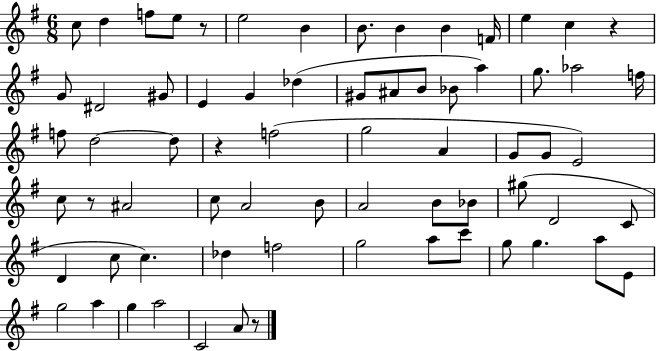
{
  \clef treble
  \numericTimeSignature
  \time 6/8
  \key g \major
  c''8 d''4 f''8 e''8 r8 | e''2 b'4 | b'8. b'4 b'4 f'16 | e''4 c''4 r4 | \break g'8 dis'2 gis'8 | e'4 g'4 des''4( | gis'8 ais'8 b'8 bes'8 a''4) | g''8. aes''2 f''16 | \break f''8 d''2~ d''8 | r4 f''2( | g''2 a'4 | g'8 g'8 e'2) | \break c''8 r8 ais'2 | c''8 a'2 b'8 | a'2 b'8 bes'8 | gis''8( d'2 c'8 | \break d'4 c''8 c''4.) | des''4 f''2 | g''2 a''8 c'''8 | g''8 g''4. a''8 e'8 | \break g''2 a''4 | g''4 a''2 | c'2 a'8 r8 | \bar "|."
}